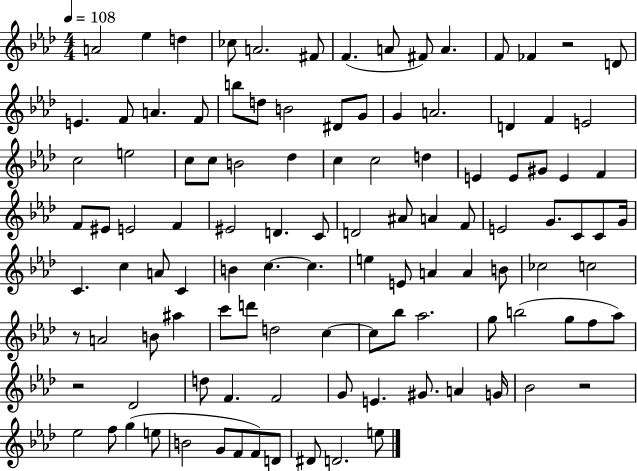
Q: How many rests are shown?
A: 4